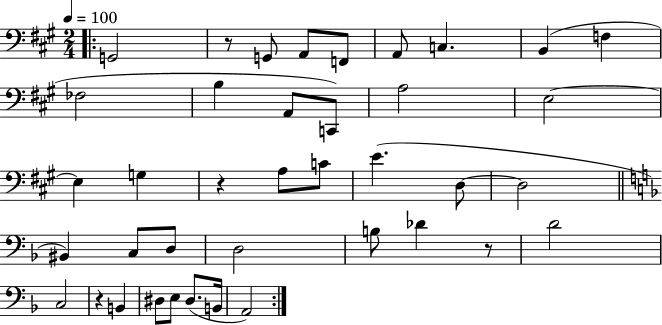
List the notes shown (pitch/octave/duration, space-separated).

G2/h R/e G2/e A2/e F2/e A2/e C3/q. B2/q F3/q Fb3/h B3/q A2/e C2/e A3/h E3/h E3/q G3/q R/q A3/e C4/e E4/q. D3/e D3/h B#2/q C3/e D3/e D3/h B3/e Db4/q R/e D4/h C3/h R/q B2/q D#3/e E3/e D#3/e. B2/s A2/h